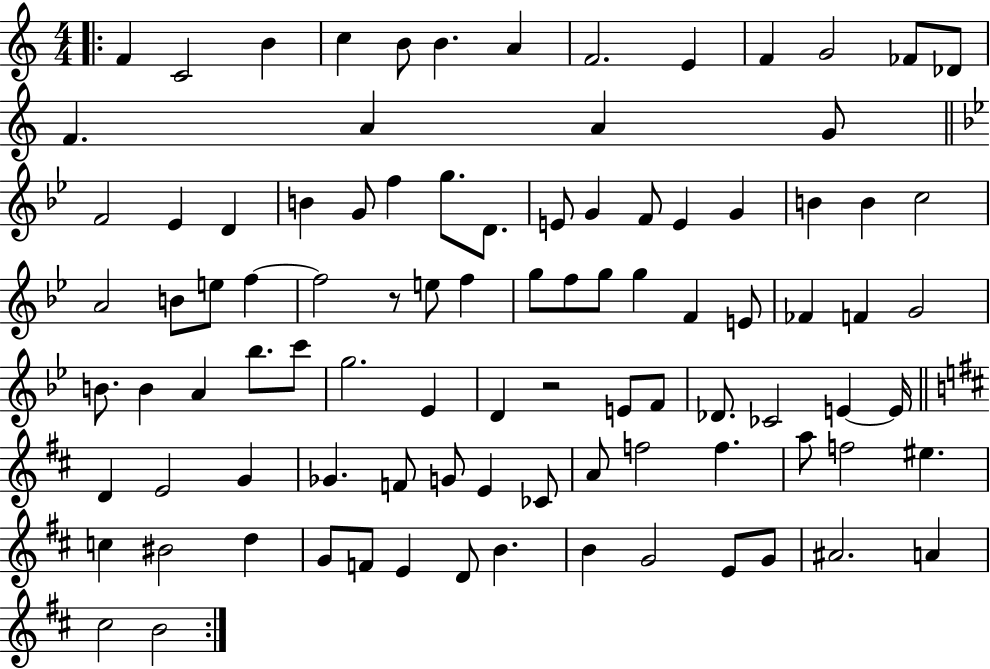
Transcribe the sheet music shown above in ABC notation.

X:1
T:
M:4/4
L:1/8
K:C
|: F2 C4 B2 | c2 B B3 A2 | F6 E2 | F2 G4 _F _D |
F3 A2 A2 G ||
K:Bb
F4 E2 D2 | =B2 G f2 g3/2 D3/2 | =E G2 F =E2 G2 | =B2 =B2 c4 |
A4 =B =e f2- | f4 z =e f2 | g f g g2 F2 =E | _F2 =F2 G4 |
=B3/2 =B2 A2 _b3/2 c' | g6 E2 | D2 z4 =E F | _D3/2 _C4 =E2- =E/2 ||
K:D
D2 E4 G2 | _G3 =F =G E2 _C | A =f4 =f3 | a =f4 ^e3 |
=c2 ^B4 d2 | G =F E2 D B3 | B2 G4 E G | ^A6 =A2 |
c4 B4 :|